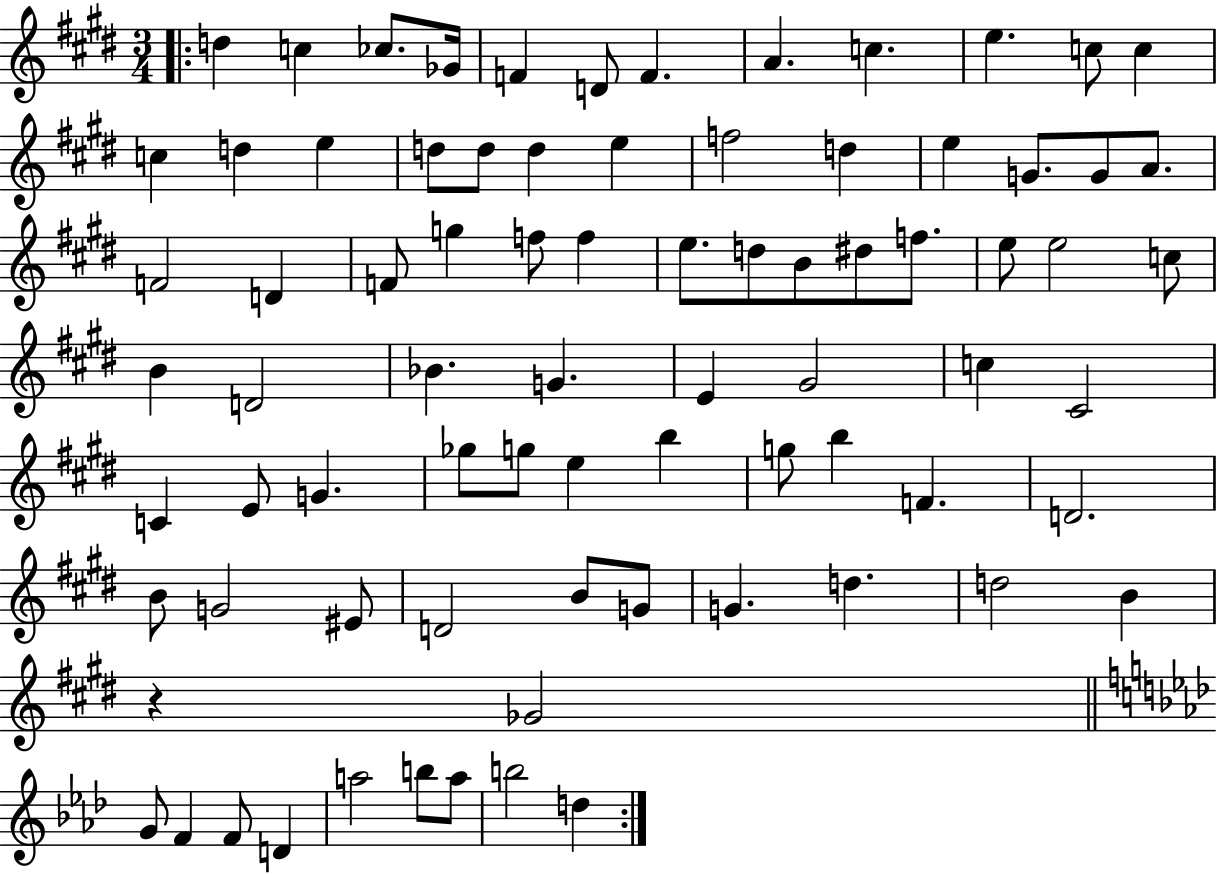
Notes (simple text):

D5/q C5/q Cb5/e. Gb4/s F4/q D4/e F4/q. A4/q. C5/q. E5/q. C5/e C5/q C5/q D5/q E5/q D5/e D5/e D5/q E5/q F5/h D5/q E5/q G4/e. G4/e A4/e. F4/h D4/q F4/e G5/q F5/e F5/q E5/e. D5/e B4/e D#5/e F5/e. E5/e E5/h C5/e B4/q D4/h Bb4/q. G4/q. E4/q G#4/h C5/q C#4/h C4/q E4/e G4/q. Gb5/e G5/e E5/q B5/q G5/e B5/q F4/q. D4/h. B4/e G4/h E#4/e D4/h B4/e G4/e G4/q. D5/q. D5/h B4/q R/q Gb4/h G4/e F4/q F4/e D4/q A5/h B5/e A5/e B5/h D5/q